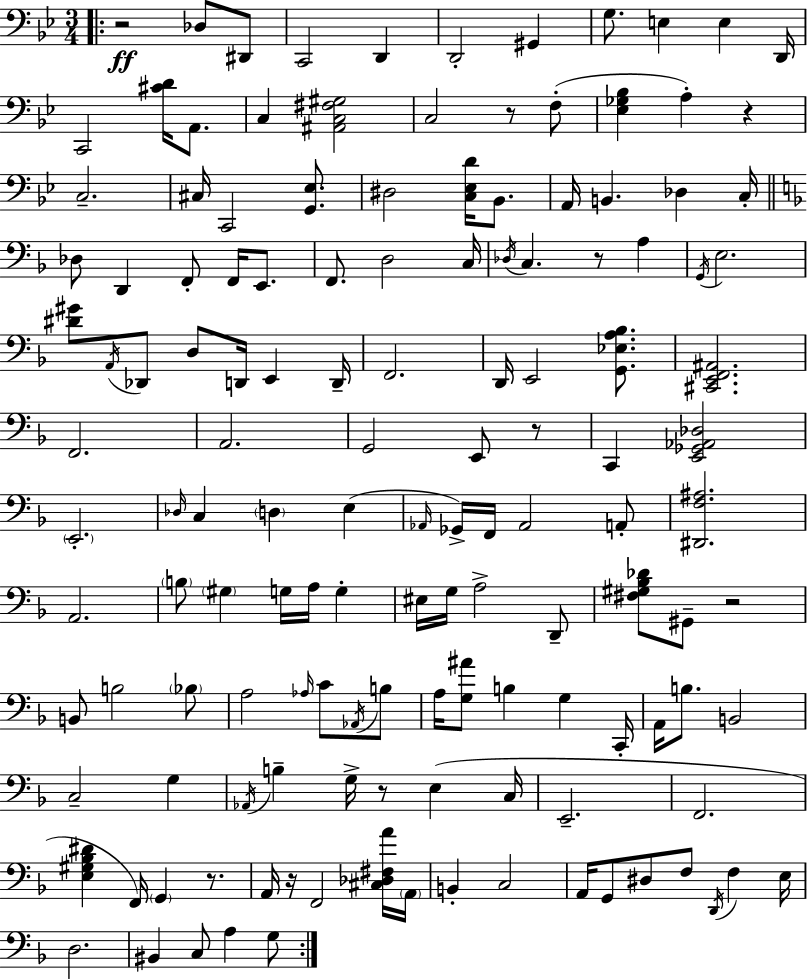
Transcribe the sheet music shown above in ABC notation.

X:1
T:
M:3/4
L:1/8
K:Gm clef=bass
|: !ff!z4 _D, ^D,, | C,,4 D,,2 | .D,,4 ^G,,2 | G,3/2 =E,2 =E,2 D,,/2 |
C,,4 [^CD]/2 A,,3/2 | C,2 [^A,,C,^F,^G,]4 | C,4 z (.F, | [E,_G,B,]2 .A,2) z2 |
!tenuto!C,6 | ^C,/2 =C,,4 [G,,E,]3/2 | ^D,4 [C,E,=D]/2 B,,3/2 | A,,/2 =B,,3 _D,2 .C,/2 ||
K:F clef=bass
_D, =D,,2 .F,, F,,/2 E,,3/2 | F,,3/2 D,4 C,/2 | {/_D,/2} C,3 z A,2 | {/G,,/2} E,6 |
[^D^G] {/A,,/2} _D,, =D, =D,,/2 E,,2 !tenuto!=D,,/2 | F,,6 | D,,/2 E,,4 [G,,_E,A,B,]3/2 | [^C,,E,,F,,^A,,]6 |
F,,6 | A,,6 | G,,4 E,, z | C,,2 [E,,_G,,_A,,_D,]4 |
.E,,6 | {_D,/2} C,2 =D,2 (E,2 | {_A,,/2} !accent!_G,,/2) F,,/2 _A,,4 .=A,, | [^D,,F,^A,]6 |
A,,6 | =B, ^G,2 =G,/2 A,/2 .=G,2 | ^E,/2 G,/2 !accent!A,4 !tenuto!D,, | [^F,^G,B,_D] !tenuto!^G,, z4 |
=B,, =B,4 _B, | A,4 {_A,/2} C {/_A,,/2} =B, | A,/2 [G,^A] =B,2 G,2 .C,,/2 | A,,/2 =B,3/2 =B,,4 |
!tenuto!C,4 G,2 | {/_A,,/2} !tenuto!=B,2 !accent!G,/2 z (E,2 C,/2 | !tenuto!E,,6 | F,,6 |
[E,^G,B,^D]2 F,,/2) =G,,2 z3/2 | A,,/2 z/2 F,,4 [^C,_D,^F,A]/2 A,,/2 | .=B,,2 C,4 | A,,/2 G,, ^D, F, {/=D,,/2} F,2 E,/2 |
D,6 | ^B,,2 C, A,2 G, :|